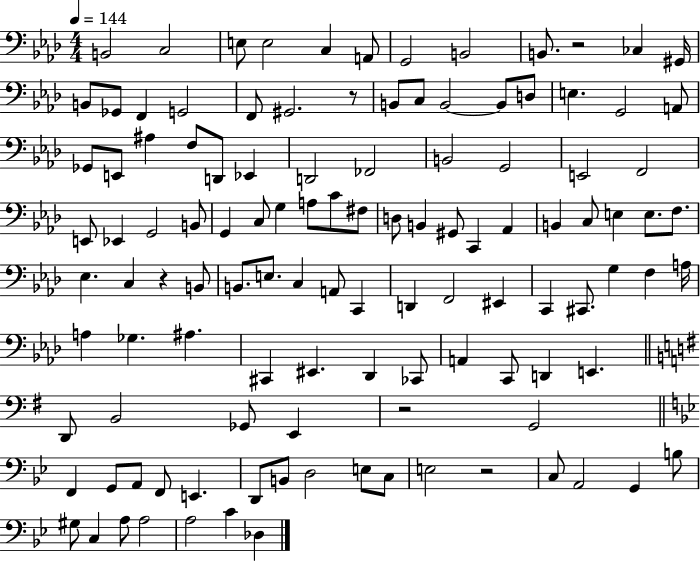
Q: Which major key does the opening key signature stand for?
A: Ab major